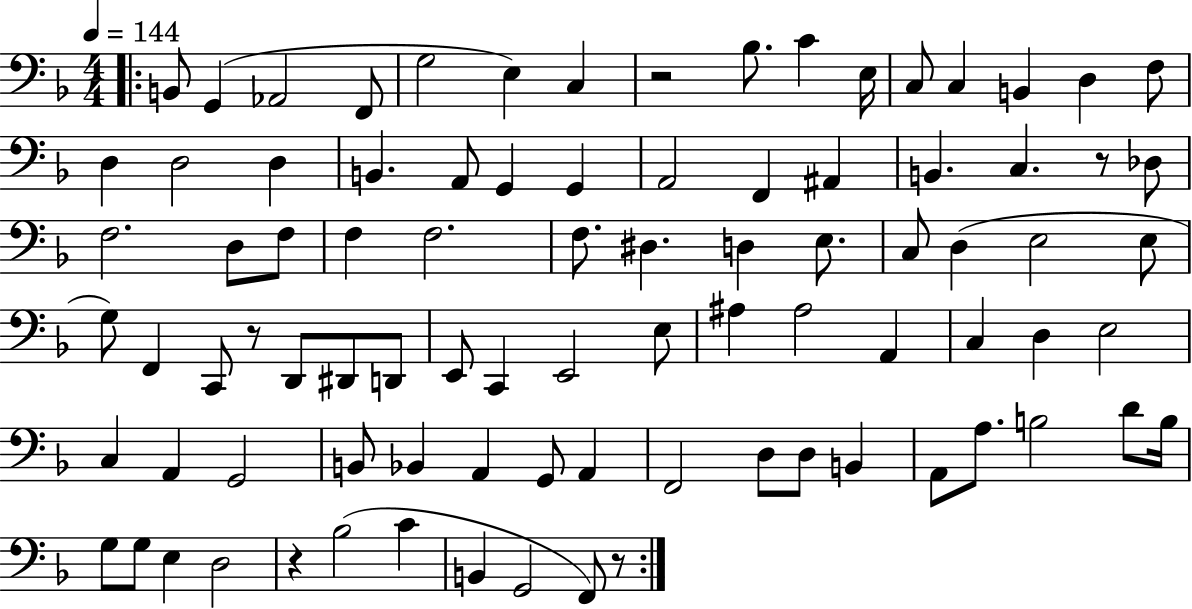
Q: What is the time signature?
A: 4/4